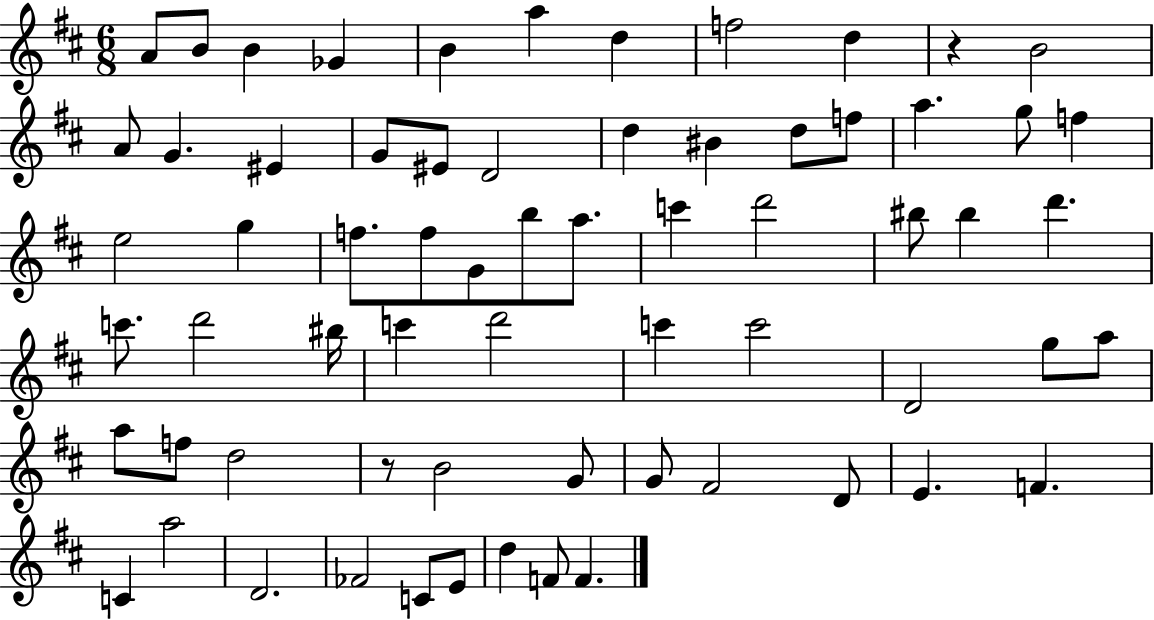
X:1
T:
M:6/8
L:1/8
K:D
A B B2 _G2 | B2 a2 d2 | =f4 d2 | z2 B4 |
A G3 ^E2 | G ^E D4 | d2 ^B2 d =f | a3 g =f2 |
e4 g2 | =f3/2 =f G b a3/2 | =c'2 d'4 | ^b ^b2 d'3 |
=c'3/2 d'4 ^b/2 | =c'2 d'4 | =c'2 =c'4 | D4 g a |
a =f d4 | z B4 G | G F4 D | E3 =F3 |
=C2 a4 | D6 | _F4 =C E | d2 =F =F3 |]